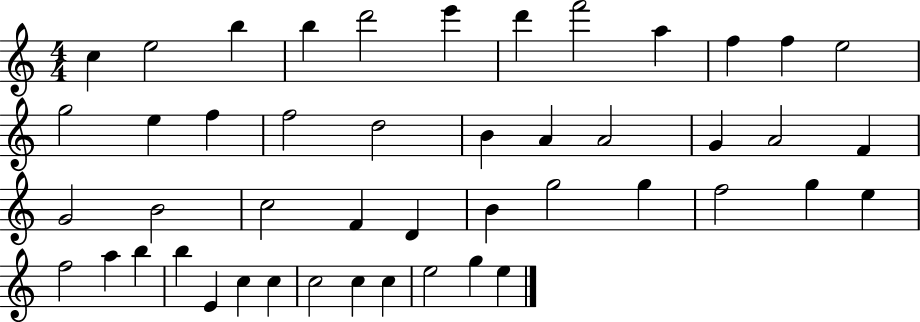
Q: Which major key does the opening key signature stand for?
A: C major